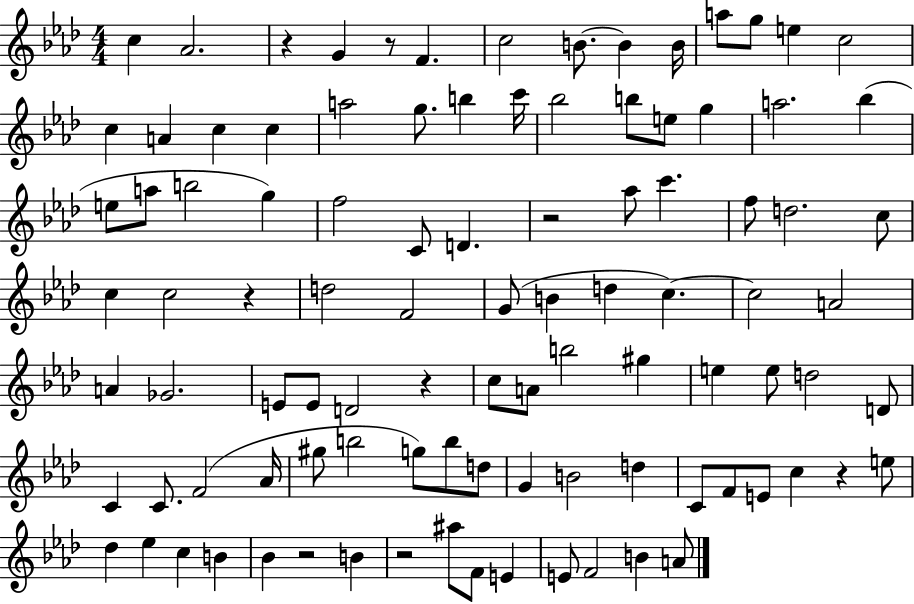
X:1
T:
M:4/4
L:1/8
K:Ab
c2 A6 | z2 G2 z F3 | c4 =B3/2- =B2 =B/2 | =a g =e2 c4 |
c2 =A2 c2 c2 | =a4 g3/2 =b2 c'/2 | b4 =b =e g2 | =a6 (b2 |
=e =a =b4 g2) | f4 C =D3 | z4 a c'3 | f =d6 c |
c2 c4 z2 | =d4 F4 | (G =B2 =d2 c3-) | c4 =A4 |
=A2 _G6 | =E =E =D4 z2 | c =A =b4 ^g2 | =e2 =e =d4 =D |
C2 C3/2 (F4 A/2 | ^g =b4 =g) =b =d | G2 =B4 =d2 | C F =E c2 z2 =e |
d2 e2 c2 =B2 | B2 z4 =B2 | z4 ^a F =E2 | =E F4 =B2 =A |]